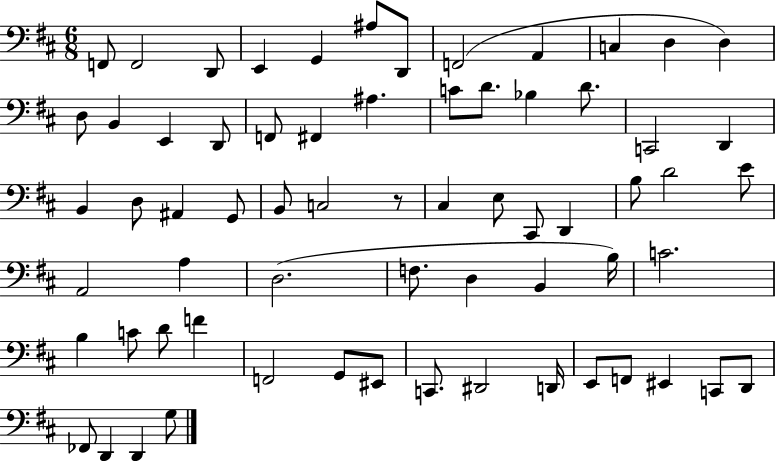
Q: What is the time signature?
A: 6/8